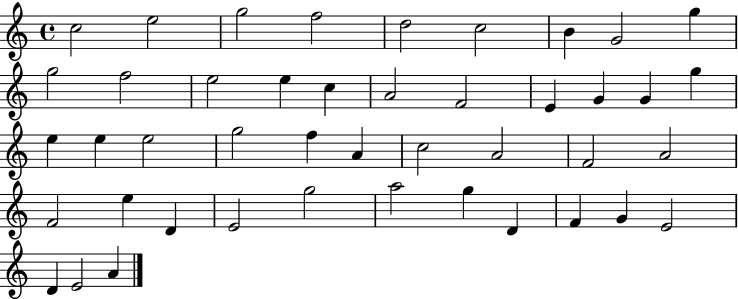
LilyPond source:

{
  \clef treble
  \time 4/4
  \defaultTimeSignature
  \key c \major
  c''2 e''2 | g''2 f''2 | d''2 c''2 | b'4 g'2 g''4 | \break g''2 f''2 | e''2 e''4 c''4 | a'2 f'2 | e'4 g'4 g'4 g''4 | \break e''4 e''4 e''2 | g''2 f''4 a'4 | c''2 a'2 | f'2 a'2 | \break f'2 e''4 d'4 | e'2 g''2 | a''2 g''4 d'4 | f'4 g'4 e'2 | \break d'4 e'2 a'4 | \bar "|."
}